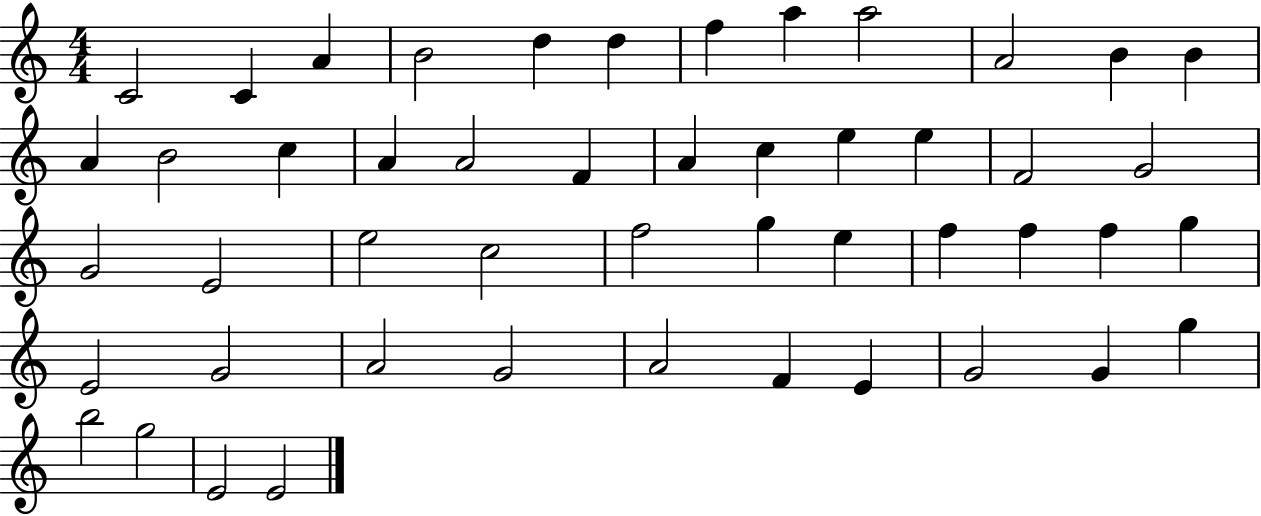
X:1
T:
M:4/4
L:1/8
K:C
C4 C2 A2 | B4 d2 d2 | f2 a2 a4 | A4 B2 B2 |
A2 B4 c2 | A2 A4 F2 | A2 c2 e2 e2 | F4 G4 |
G4 E4 | e4 c4 | f4 g2 e2 | f2 f2 f2 g2 |
E4 G4 | A4 G4 | A4 F2 E2 | G4 G2 g2 |
b4 g4 | E4 E4 |]